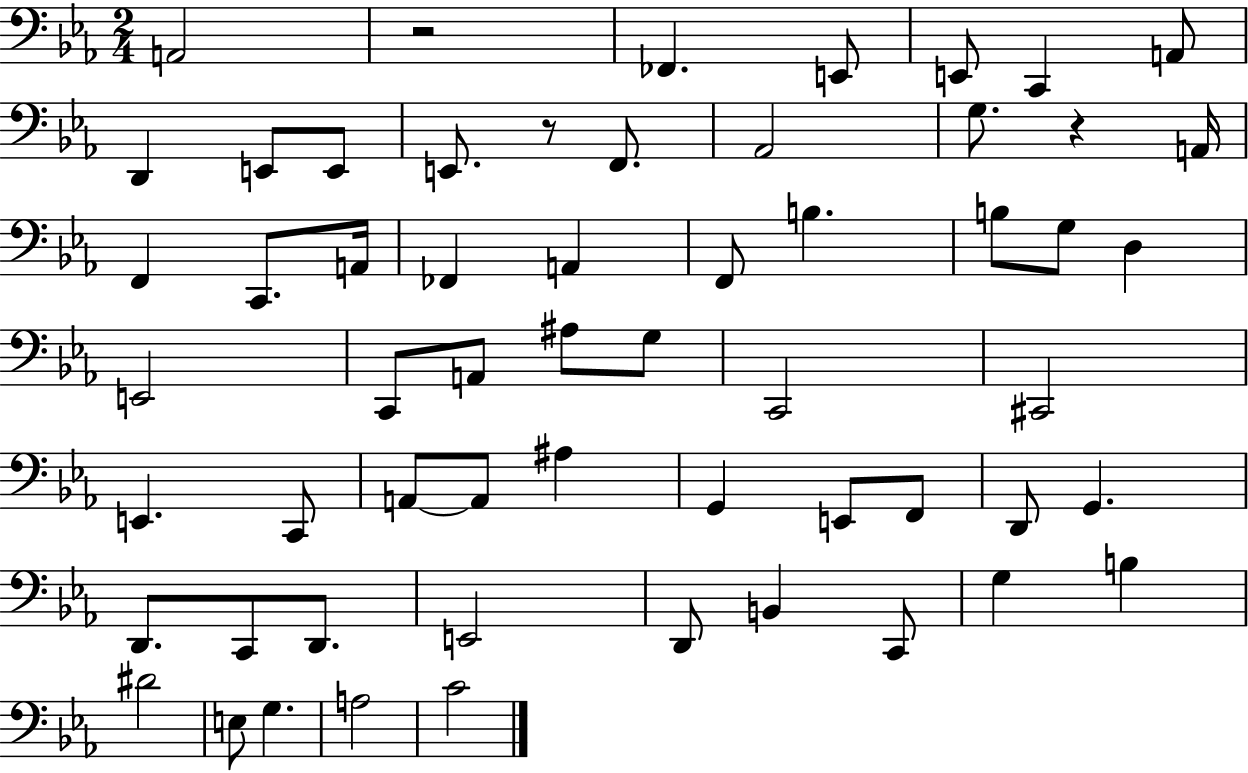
X:1
T:
M:2/4
L:1/8
K:Eb clef=bass
=A,,4 | z4 | _F,,3 =E,, | =E,, C,,2 =A,, |
D,,2 =E,, =E,, | =E,,3/2 z F,,3/2 | A,,4 | G,3/2 z2 =A,,/2 |
F,,2 C,,3/2 =A,,/2 | _F,,2 =A,,2 | F,, =B,3 | =B, G, D,2 |
=E,,4 | C,, =A,, ^A, G, | C,,4 | ^C,,4 |
=E,,3 C,, | =A,,- =A,, ^A,2 | G,,2 =E,, F,, | D,, G,,3 |
D,,3/2 C,, D,,3/2 | =E,,4 | D,, =B,,2 C,, | G,2 =B,2 |
^D4 | =E, G,3 | =A,4 | C4 |]